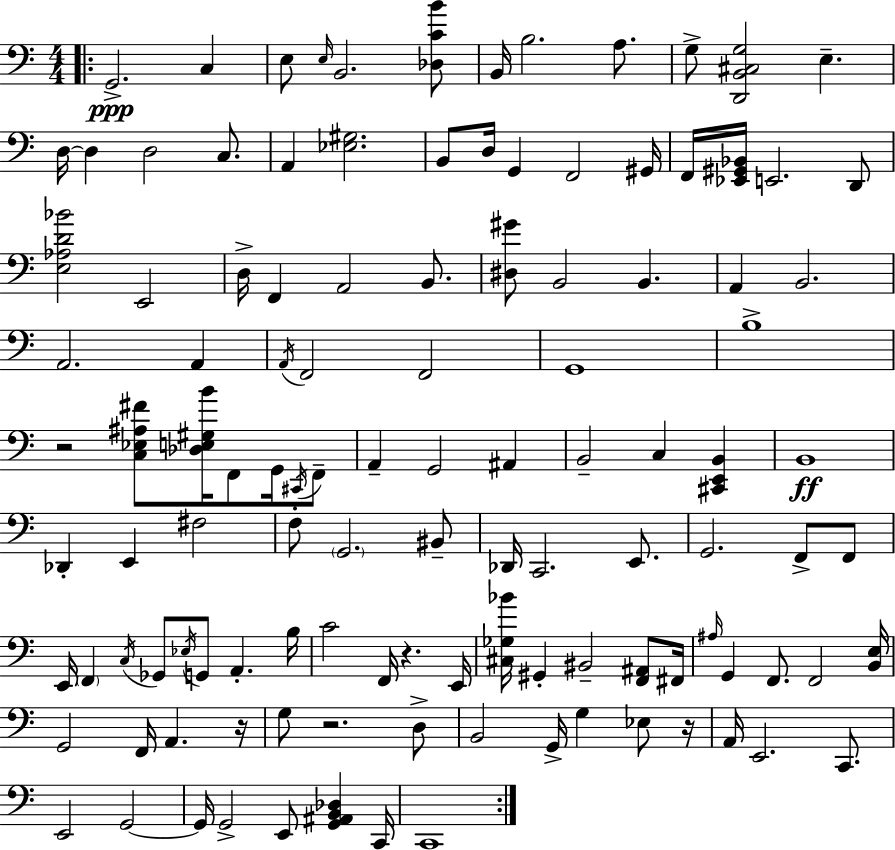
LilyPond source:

{
  \clef bass
  \numericTimeSignature
  \time 4/4
  \key a \minor
  \repeat volta 2 { \bar ".|:" g,2.->\ppp c4 | e8 \grace { e16 } b,2. <des c' b'>8 | b,16 b2. a8. | g8-> <d, b, cis g>2 e4.-- | \break d16~ d4 d2 c8. | a,4 <ees gis>2. | b,8 d16 g,4 f,2 gis,16 | f,16 <ees, gis, bes,>16 e,2. d,8 | \break <e aes d' bes'>2 e,2 | d16-> f,4 a,2 b,8. | <dis gis'>8 b,2 b,4. | a,4 b,2. | \break a,2. a,4 | \acciaccatura { a,16 } f,2 f,2 | g,1 | b1-> | \break r2 <c ees ais fis'>8 <des e gis b'>16 f,8 g,16 \acciaccatura { cis,16 } f,8-- | a,4-- g,2 ais,4 | b,2-- c4 <cis, e, b,>4 | b,1\ff | \break des,4-. e,4 fis2 | f8-. \parenthesize g,2. bis,8-- | des,16 c,2. e,8. | g,2. f,8-> f,8 | \break e,16 \parenthesize f,4 \acciaccatura { c16 } ges,8 \acciaccatura { ees16 } g,8 a,4.-. b16 | c'2 f,16 r4. e,16 | <cis ges bes'>16 gis,4-. bis,2-- <f, ais,>8 fis,16 | \grace { ais16 } g,4 f,8. f,2 <b, e>16 | \break g,2 f,16 a,4. r16 | g8 r2. d8-> | b,2 g,16-> g4 ees8 r16 | a,16 e,2. c,8. | \break e,2 g,2~ | g,16 g,2-> e,8 <g, ais, b, des>4 c,16 | c,1 | }
}